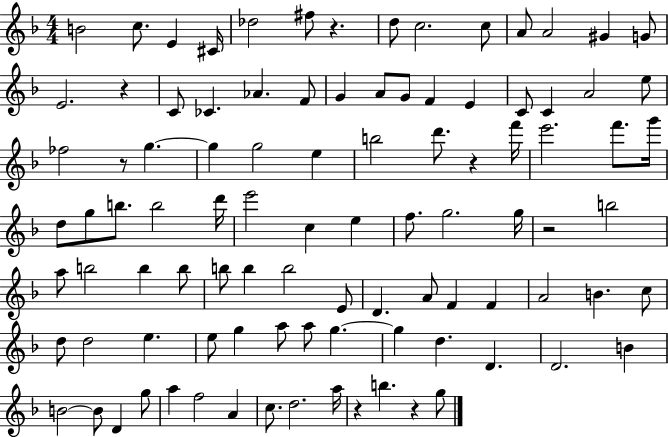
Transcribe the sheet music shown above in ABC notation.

X:1
T:
M:4/4
L:1/8
K:F
=B4 c3/2 E2 ^C/2 | _d4 ^f z3 | d c6 c | A A4 ^G2 =G |
E6 z2 | C _C3 _A3 F | G2 A G F2 E2 | C C2 A4 e |
_f4 z g3- | g2 g4 e2 | =b4 d'3/2 z2 f'/2 | e'6 f'3/2 g'/2 |
d g =b3/2 =b4 d'/2 | e'4 c2 e2 | f3/2 g6 g/2 | z4 =b4 |
a =b4 =b2 =b | =b =b2 =b4 E | D3 A F2 F2 | A4 =B3 c |
d d4 e3 | e g2 a a g3- | g2 d3 D3 | D6 =B2 |
=B4- =B D2 g | a2 f4 A2 | c3/2 d6 a/2 | z2 =b3 z2 g |]